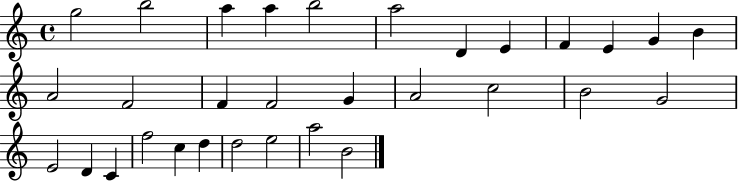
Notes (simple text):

G5/h B5/h A5/q A5/q B5/h A5/h D4/q E4/q F4/q E4/q G4/q B4/q A4/h F4/h F4/q F4/h G4/q A4/h C5/h B4/h G4/h E4/h D4/q C4/q F5/h C5/q D5/q D5/h E5/h A5/h B4/h